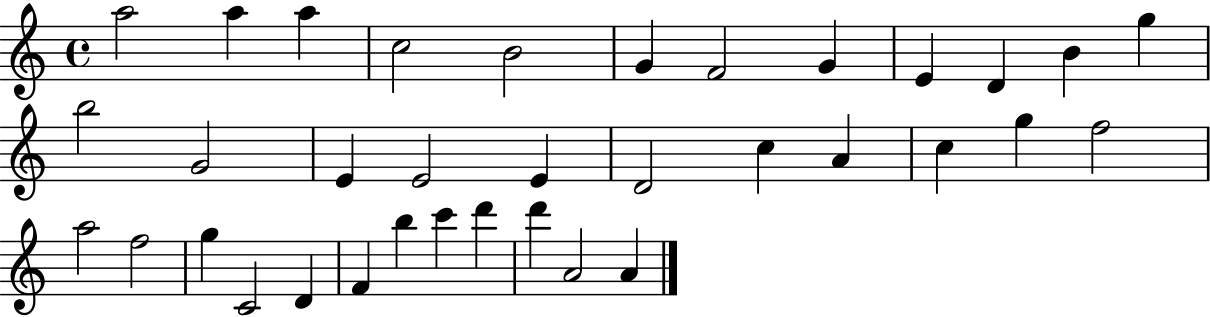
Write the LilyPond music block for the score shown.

{
  \clef treble
  \time 4/4
  \defaultTimeSignature
  \key c \major
  a''2 a''4 a''4 | c''2 b'2 | g'4 f'2 g'4 | e'4 d'4 b'4 g''4 | \break b''2 g'2 | e'4 e'2 e'4 | d'2 c''4 a'4 | c''4 g''4 f''2 | \break a''2 f''2 | g''4 c'2 d'4 | f'4 b''4 c'''4 d'''4 | d'''4 a'2 a'4 | \break \bar "|."
}